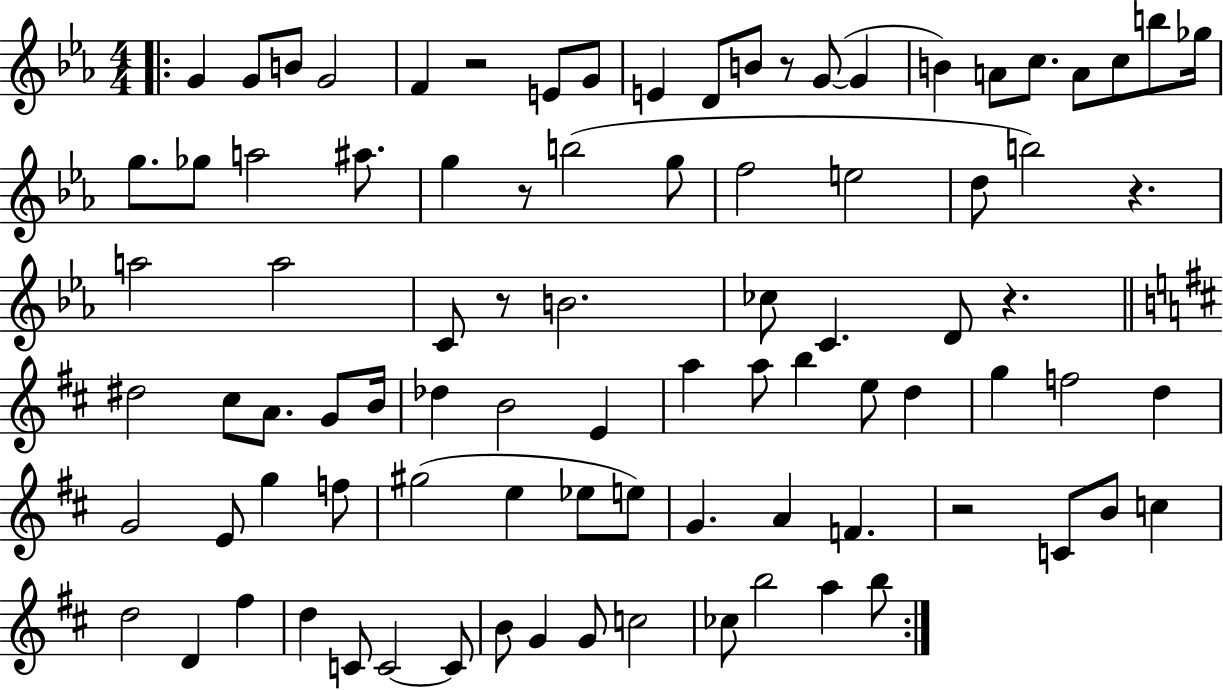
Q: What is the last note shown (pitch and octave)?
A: B5